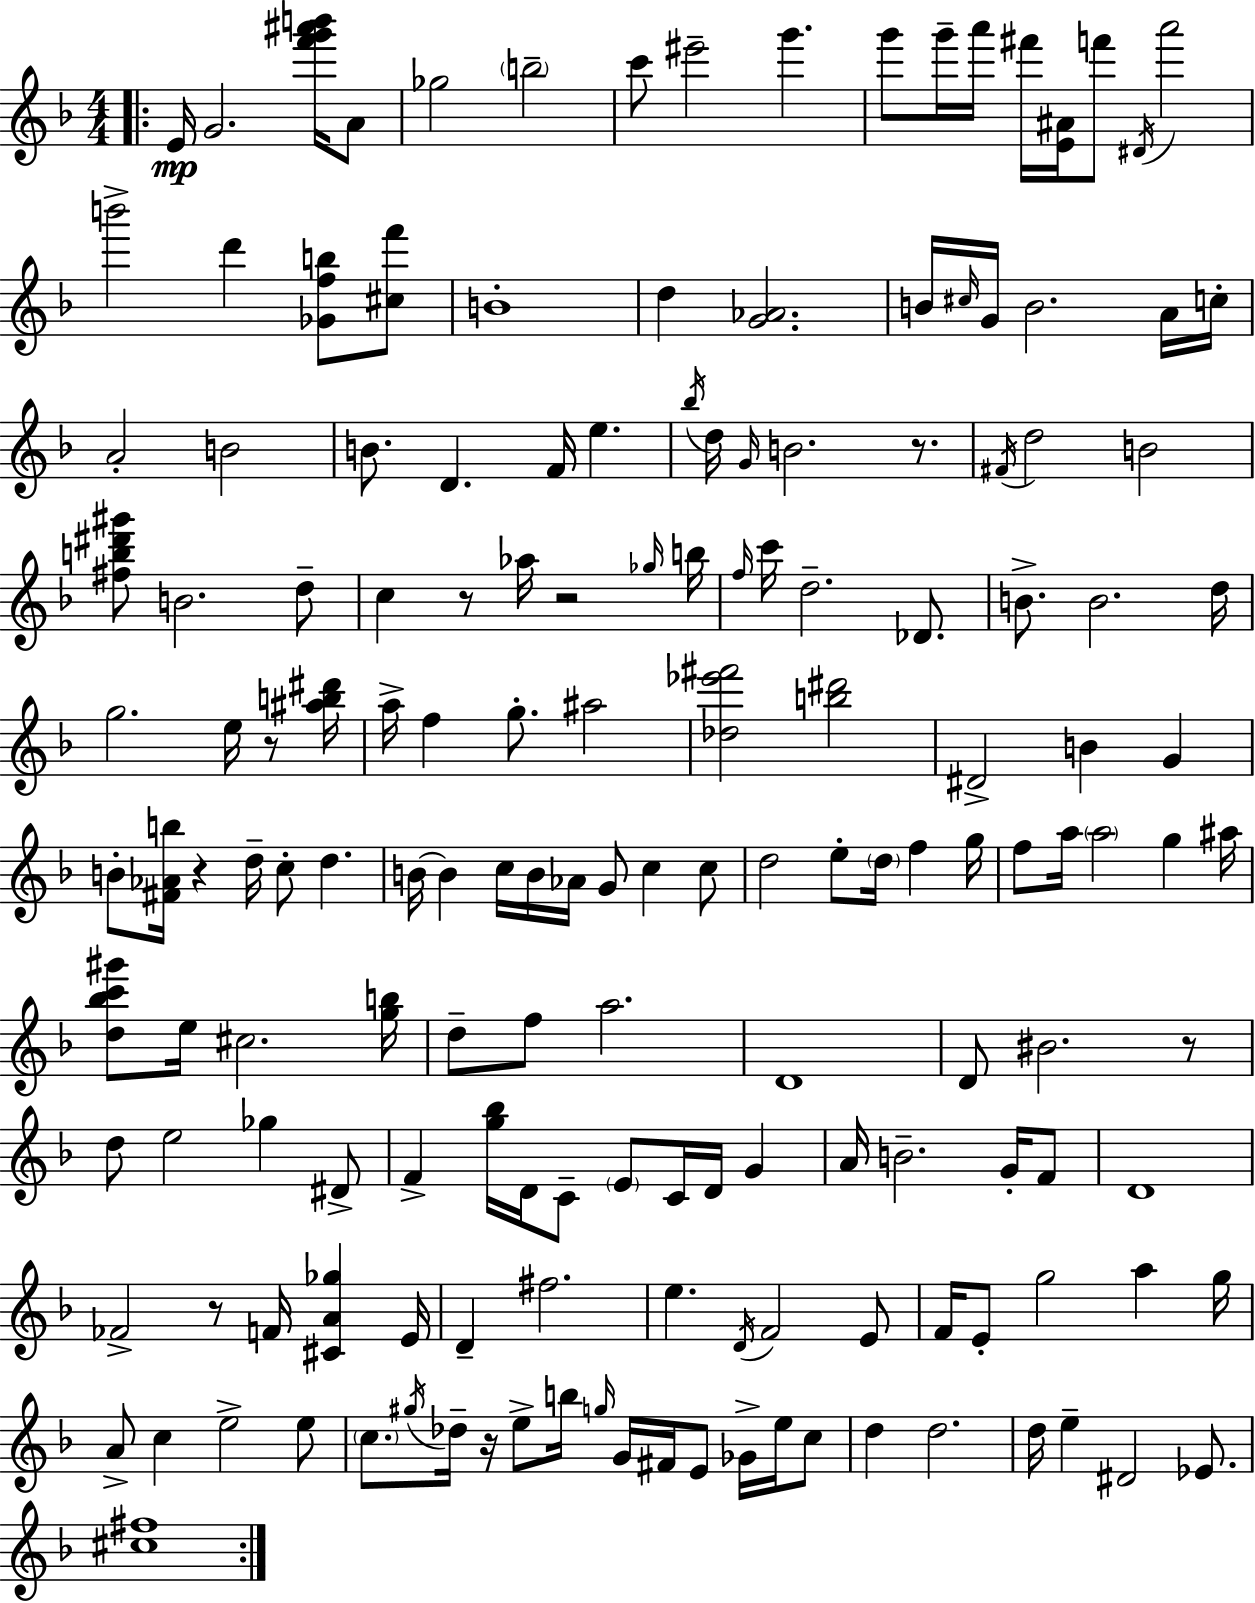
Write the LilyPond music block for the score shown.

{
  \clef treble
  \numericTimeSignature
  \time 4/4
  \key d \minor
  \repeat volta 2 { \bar ".|:" e'16\mp g'2. <f''' g''' ais''' b'''>16 a'8 | ges''2 \parenthesize b''2-- | c'''8 eis'''2-- g'''4. | g'''8 g'''16-- a'''16 fis'''16 <e' ais'>16 f'''8 \acciaccatura { dis'16 } a'''2 | \break b'''2-> d'''4 <ges' f'' b''>8 <cis'' f'''>8 | b'1-. | d''4 <g' aes'>2. | b'16 \grace { cis''16 } g'16 b'2. a'16 c''16-. | \break a'2-. b'2 | b'8. d'4. f'16 e''4. | \acciaccatura { bes''16 } d''16 \grace { g'16 } b'2. r8. | \acciaccatura { fis'16 } d''2 b'2 | \break <fis'' b'' dis''' gis'''>8 b'2. d''8-- | c''4 r8 aes''16 r2 \grace { ges''16 } b''16 | \grace { f''16 } c'''16 d''2.-- des'8. | b'8.-> b'2. d''16 | \break g''2. e''16 r8 <ais'' b'' dis'''>16 | a''16-> f''4 g''8.-. ais''2 | <des'' ees''' fis'''>2 <b'' dis'''>2 | dis'2-> b'4 g'4 | \break b'8-. <fis' aes' b''>16 r4 d''16-- c''8-. d''4. | b'16~ b'4 c''16 b'16 aes'16 g'8 c''4 c''8 | d''2 e''8-. \parenthesize d''16 f''4 g''16 | f''8 a''16 \parenthesize a''2 g''4 ais''16 | \break <d'' bes'' c''' gis'''>8 e''16 cis''2. <g'' b''>16 | d''8-- f''8 a''2. | d'1 | d'8 bis'2. r8 | \break d''8 e''2 ges''4 dis'8-> | f'4-> <g'' bes''>16 d'16 c'8-- \parenthesize e'8 c'16 d'16 g'4 | a'16 b'2.-- g'16-. f'8 | d'1 | \break fes'2-> r8 f'16 <cis' a' ges''>4 e'16 | d'4-- fis''2. | e''4. \acciaccatura { d'16 } f'2 e'8 | f'16 e'8-. g''2 a''4 g''16 | \break a'8-> c''4 e''2-> e''8 | \parenthesize c''8. \acciaccatura { gis''16 } des''16-- r16 e''8-> b''16 \grace { g''16 } g'16 fis'16 e'8 ges'16-> e''16 c''8 | d''4 d''2. | d''16 e''4-- dis'2 ees'8. | \break <cis'' fis''>1 | }
}